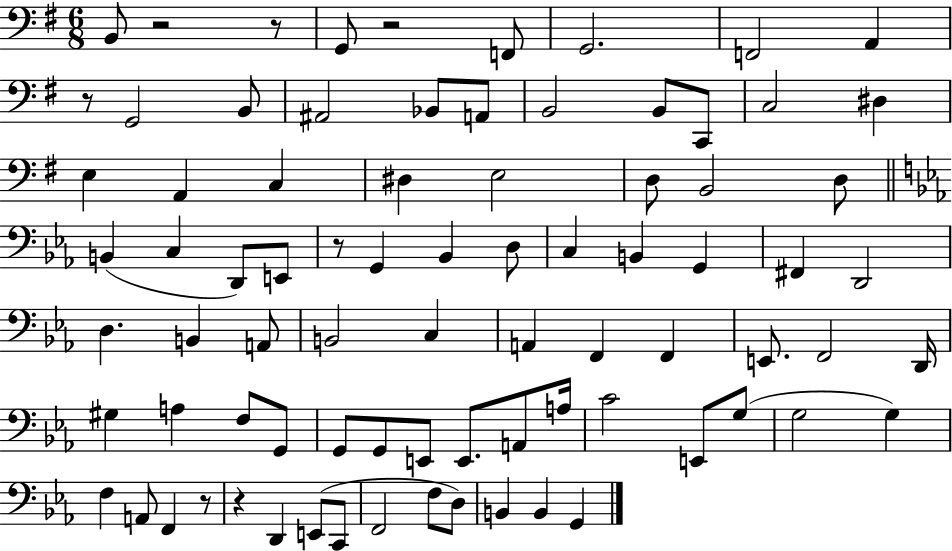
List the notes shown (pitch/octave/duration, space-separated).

B2/e R/h R/e G2/e R/h F2/e G2/h. F2/h A2/q R/e G2/h B2/e A#2/h Bb2/e A2/e B2/h B2/e C2/e C3/h D#3/q E3/q A2/q C3/q D#3/q E3/h D3/e B2/h D3/e B2/q C3/q D2/e E2/e R/e G2/q Bb2/q D3/e C3/q B2/q G2/q F#2/q D2/h D3/q. B2/q A2/e B2/h C3/q A2/q F2/q F2/q E2/e. F2/h D2/s G#3/q A3/q F3/e G2/e G2/e G2/e E2/e E2/e. A2/e A3/s C4/h E2/e G3/e G3/h G3/q F3/q A2/e F2/q R/e R/q D2/q E2/e C2/e F2/h F3/e D3/e B2/q B2/q G2/q